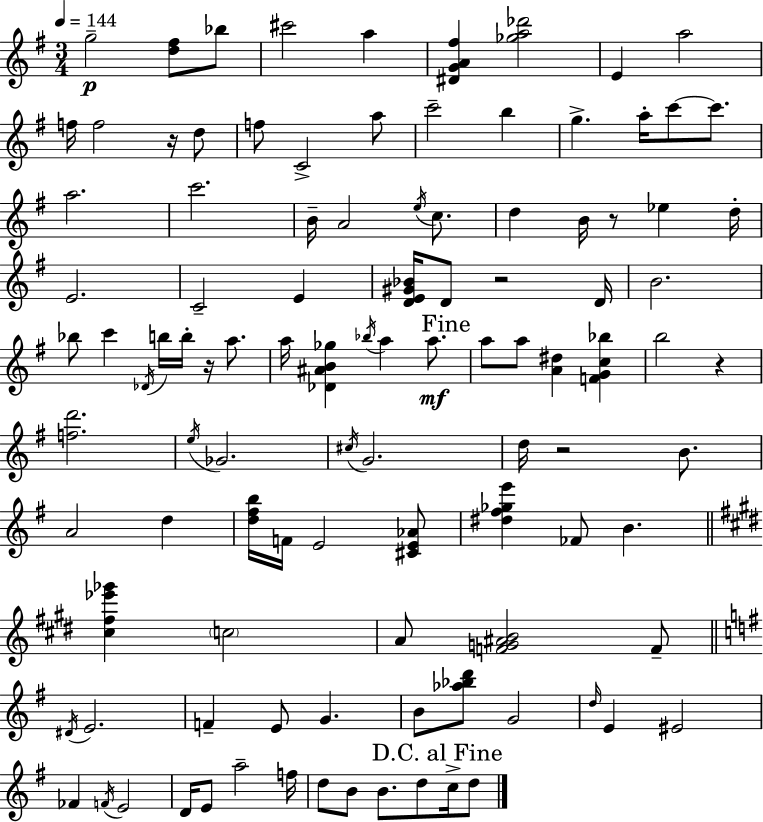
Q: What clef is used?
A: treble